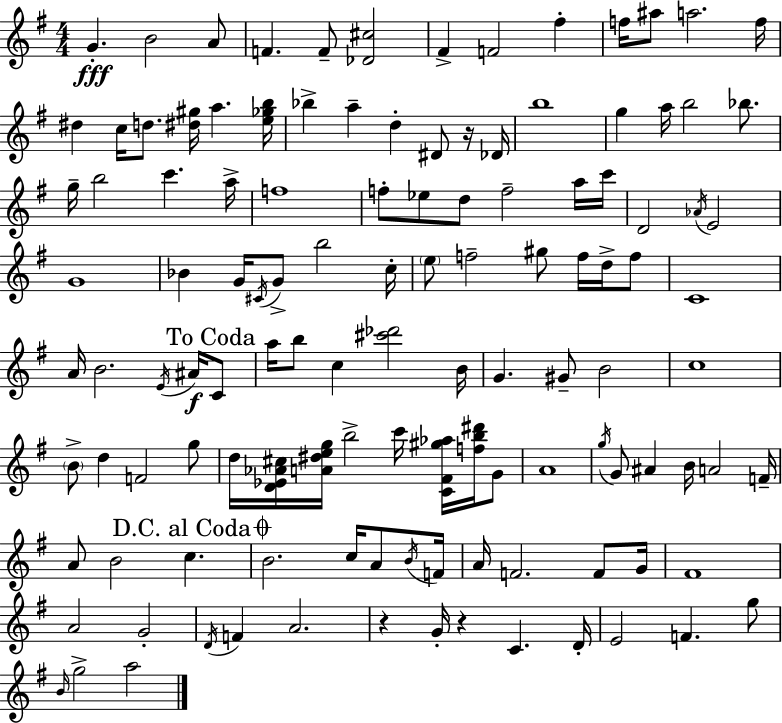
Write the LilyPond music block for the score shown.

{
  \clef treble
  \numericTimeSignature
  \time 4/4
  \key g \major
  g'4.-.\fff b'2 a'8 | f'4. f'8-- <des' cis''>2 | fis'4-> f'2 fis''4-. | f''16 ais''8 a''2. f''16 | \break dis''4 c''16 d''8. <dis'' gis''>16 a''4. <e'' ges'' b''>16 | bes''4-> a''4-- d''4-. dis'8 r16 des'16 | b''1 | g''4 a''16 b''2 bes''8. | \break g''16-- b''2 c'''4. a''16-> | f''1 | f''8-. ees''8 d''8 f''2-- a''16 c'''16 | d'2 \acciaccatura { aes'16 } e'2 | \break g'1 | bes'4 g'16 \acciaccatura { cis'16 } g'8-> b''2 c''16-. | \parenthesize e''8 f''2-- gis''8 f''16 d''16-> f''8 | c'1 | \break a'16 b'2. \acciaccatura { e'16 }\f ais'16 c'8 | \once \override Score.RehearsalMark.break-visibility = #begin-of-line-invisible \once \override Score.RehearsalMark.self-alignment-X = #RIGHT \mark "To Coda" a''16 b''8 c''4 <cis''' des'''>2 b'16 | g'4. gis'8-- b'2 | c''1 | \break \parenthesize b'8-> d''4 f'2 g''8 | d''16 <d' ees' aes' cis''>16 <a' dis'' e'' g''>16 b''2-> c'''16 <c' fis' gis'' aes''>16 <f'' b'' dis'''>16 g'8 | a'1 | \acciaccatura { g''16 } g'8 ais'4 b'16 a'2 f'16-- | \break a'8 b'2 c''4. | \once \override Score.RehearsalMark.break-visibility = #begin-of-line-invisible \once \override Score.RehearsalMark.self-alignment-X = #RIGHT \mark "D.C. al Coda" <>^\markup { \musicglyph "scripts.coda" } b'2. c''16 a'8 \acciaccatura { b'16 } f'16 | a'16 f'2. f'8 g'16 | fis'1 | \break a'2 g'2-. | \acciaccatura { d'16 } f'4 a'2. | r4 g'16-. r4 c'4. d'16-. | e'2 f'4. g''8 | \break \grace { b'16 } g''2-> a''2 | \bar "|."
}